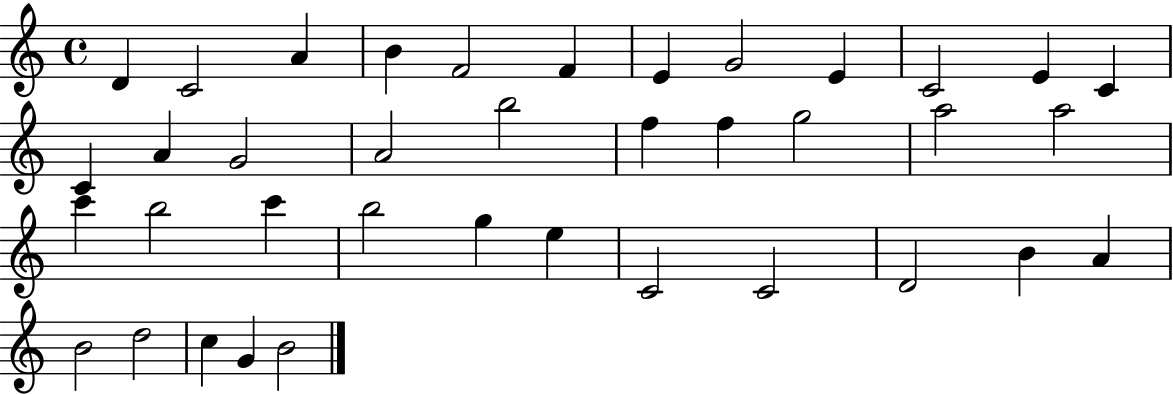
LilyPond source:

{
  \clef treble
  \time 4/4
  \defaultTimeSignature
  \key c \major
  d'4 c'2 a'4 | b'4 f'2 f'4 | e'4 g'2 e'4 | c'2 e'4 c'4 | \break c'4 a'4 g'2 | a'2 b''2 | f''4 f''4 g''2 | a''2 a''2 | \break c'''4 b''2 c'''4 | b''2 g''4 e''4 | c'2 c'2 | d'2 b'4 a'4 | \break b'2 d''2 | c''4 g'4 b'2 | \bar "|."
}